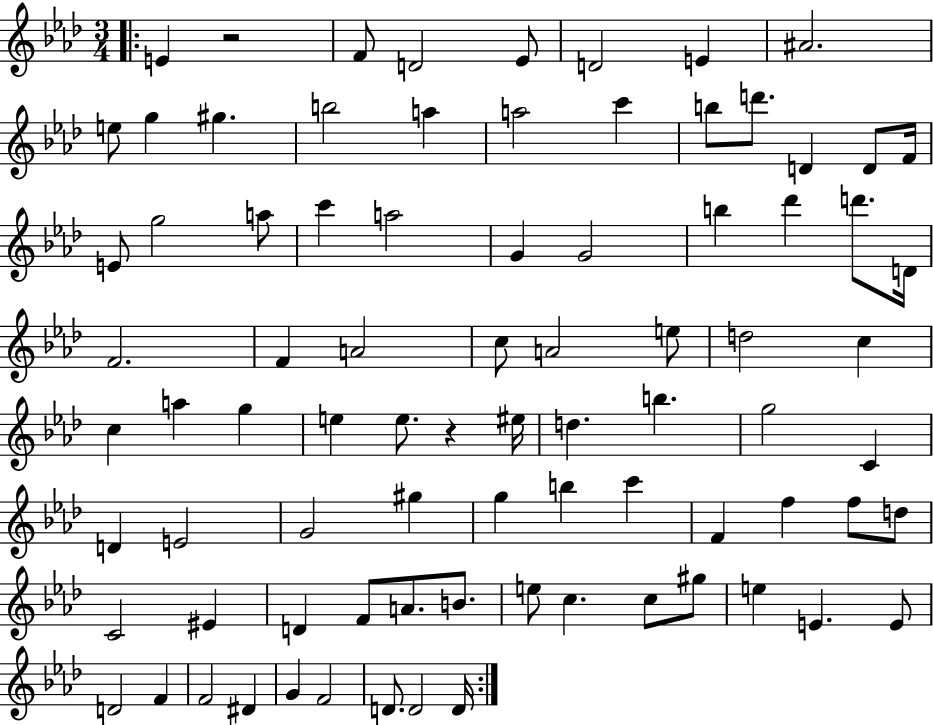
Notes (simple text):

E4/q R/h F4/e D4/h Eb4/e D4/h E4/q A#4/h. E5/e G5/q G#5/q. B5/h A5/q A5/h C6/q B5/e D6/e. D4/q D4/e F4/s E4/e G5/h A5/e C6/q A5/h G4/q G4/h B5/q Db6/q D6/e. D4/s F4/h. F4/q A4/h C5/e A4/h E5/e D5/h C5/q C5/q A5/q G5/q E5/q E5/e. R/q E#5/s D5/q. B5/q. G5/h C4/q D4/q E4/h G4/h G#5/q G5/q B5/q C6/q F4/q F5/q F5/e D5/e C4/h E#4/q D4/q F4/e A4/e. B4/e. E5/e C5/q. C5/e G#5/e E5/q E4/q. E4/e D4/h F4/q F4/h D#4/q G4/q F4/h D4/e. D4/h D4/s